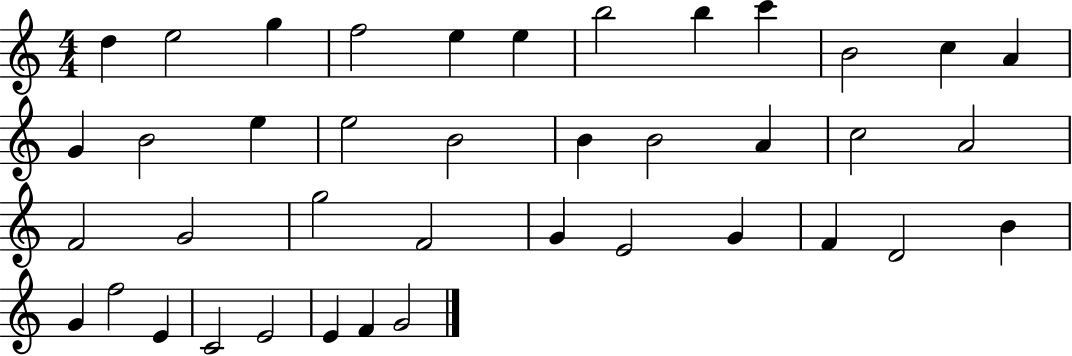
{
  \clef treble
  \numericTimeSignature
  \time 4/4
  \key c \major
  d''4 e''2 g''4 | f''2 e''4 e''4 | b''2 b''4 c'''4 | b'2 c''4 a'4 | \break g'4 b'2 e''4 | e''2 b'2 | b'4 b'2 a'4 | c''2 a'2 | \break f'2 g'2 | g''2 f'2 | g'4 e'2 g'4 | f'4 d'2 b'4 | \break g'4 f''2 e'4 | c'2 e'2 | e'4 f'4 g'2 | \bar "|."
}